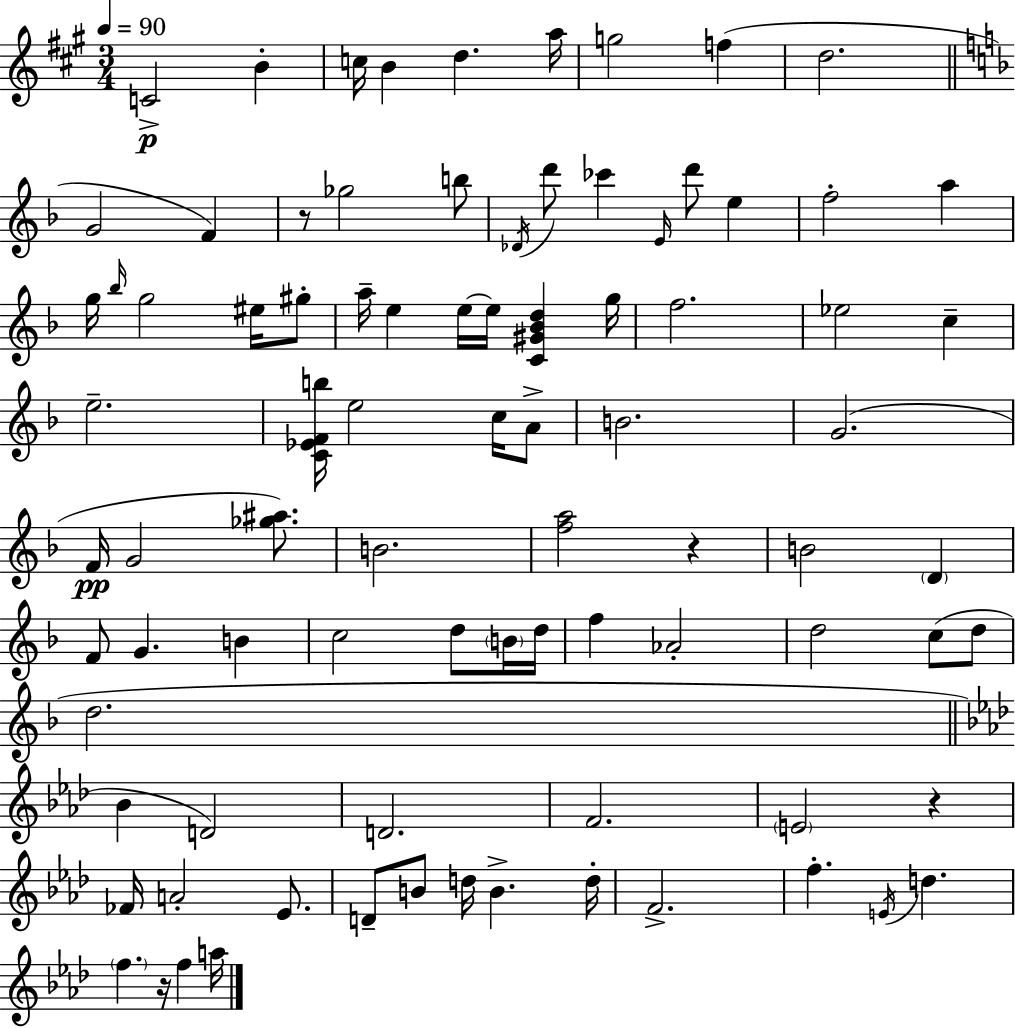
{
  \clef treble
  \numericTimeSignature
  \time 3/4
  \key a \major
  \tempo 4 = 90
  c'2->\p b'4-. | c''16 b'4 d''4. a''16 | g''2 f''4( | d''2. | \break \bar "||" \break \key f \major g'2 f'4) | r8 ges''2 b''8 | \acciaccatura { des'16 } d'''8 ces'''4 \grace { e'16 } d'''8 e''4 | f''2-. a''4 | \break g''16 \grace { bes''16 } g''2 eis''16 gis''8-. | a''16-- e''4 e''16~ e''16 <c' gis' bes' d''>4 g''16 | f''2. | ees''2 c''4-- | \break e''2.-- | <c' ees' f' b''>16 e''2 c''16 a'8-> | b'2. | g'2.( | \break f'16\pp g'2 <ges'' ais''>8.) | b'2. | <f'' a''>2 r4 | b'2 \parenthesize d'4 | \break f'8 g'4. b'4 | c''2 d''8 \parenthesize b'16 d''16 | f''4 aes'2-. | d''2 c''8( d''8 | \break d''2. | \bar "||" \break \key f \minor bes'4 d'2) | d'2. | f'2. | \parenthesize e'2 r4 | \break fes'16 a'2-. ees'8. | d'8-- b'8 d''16 b'4.-> d''16-. | f'2.-> | f''4.-. \acciaccatura { e'16 } d''4. | \break \parenthesize f''4. r16 f''4 a''16 | \bar "|."
}